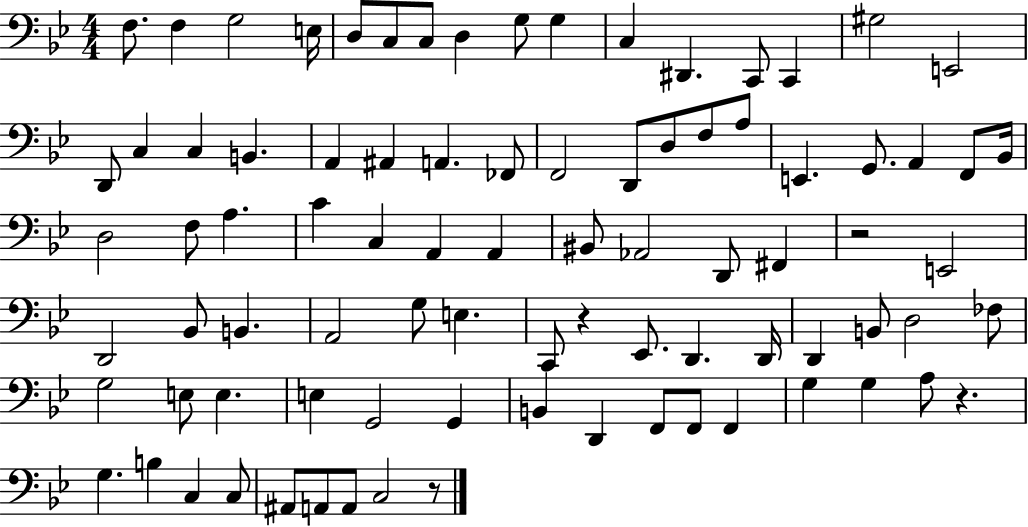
F3/e. F3/q G3/h E3/s D3/e C3/e C3/e D3/q G3/e G3/q C3/q D#2/q. C2/e C2/q G#3/h E2/h D2/e C3/q C3/q B2/q. A2/q A#2/q A2/q. Fb2/e F2/h D2/e D3/e F3/e A3/e E2/q. G2/e. A2/q F2/e Bb2/s D3/h F3/e A3/q. C4/q C3/q A2/q A2/q B#2/e Ab2/h D2/e F#2/q R/h E2/h D2/h Bb2/e B2/q. A2/h G3/e E3/q. C2/e R/q Eb2/e. D2/q. D2/s D2/q B2/e D3/h Fb3/e G3/h E3/e E3/q. E3/q G2/h G2/q B2/q D2/q F2/e F2/e F2/q G3/q G3/q A3/e R/q. G3/q. B3/q C3/q C3/e A#2/e A2/e A2/e C3/h R/e